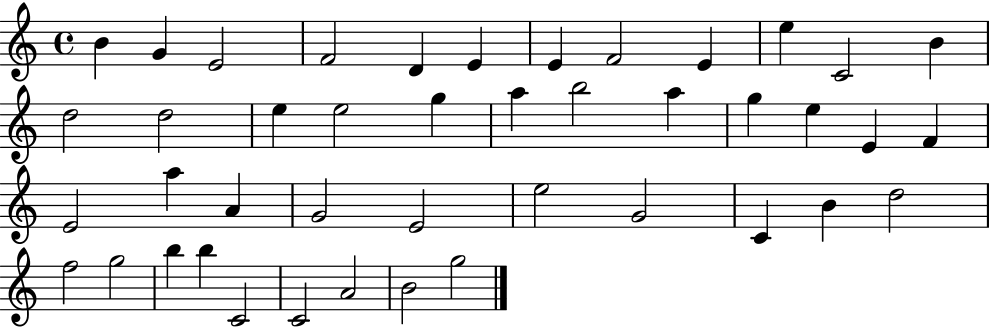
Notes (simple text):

B4/q G4/q E4/h F4/h D4/q E4/q E4/q F4/h E4/q E5/q C4/h B4/q D5/h D5/h E5/q E5/h G5/q A5/q B5/h A5/q G5/q E5/q E4/q F4/q E4/h A5/q A4/q G4/h E4/h E5/h G4/h C4/q B4/q D5/h F5/h G5/h B5/q B5/q C4/h C4/h A4/h B4/h G5/h